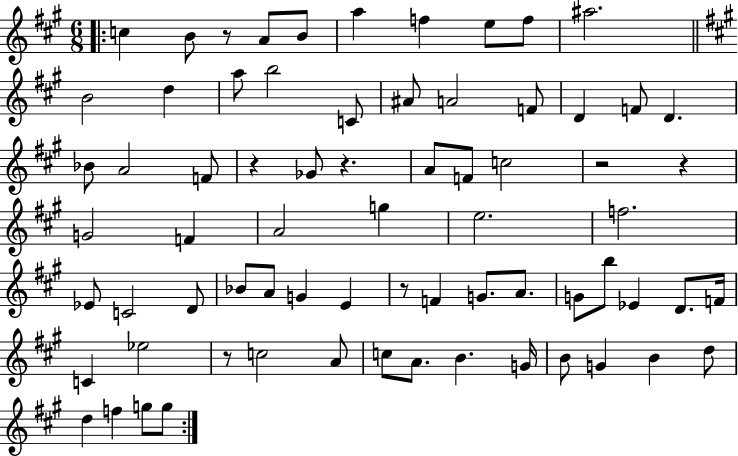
X:1
T:
M:6/8
L:1/8
K:A
|: =c2 B z A B | a2 =f2 e =f | ^a6 ||
K:A
B4 d2 | a b4 =C | ^A =A4 =F | D2 =F D3 |
_B A4 =F | z2 _G z3 | A =F =c4 | z4 z2 |
=G4 =F2 | A4 =g2 | e6 | =f6 |
_E =C4 D | _B A =G2 E2 | z =F2 =G3/2 A3/2 | =G b _E2 D3/2 =F/2 |
=C2 _e4 | z =c4 A | =c A3/2 B3 =G/2 | B =G2 B2 d |
d2 =f2 =g =g :|